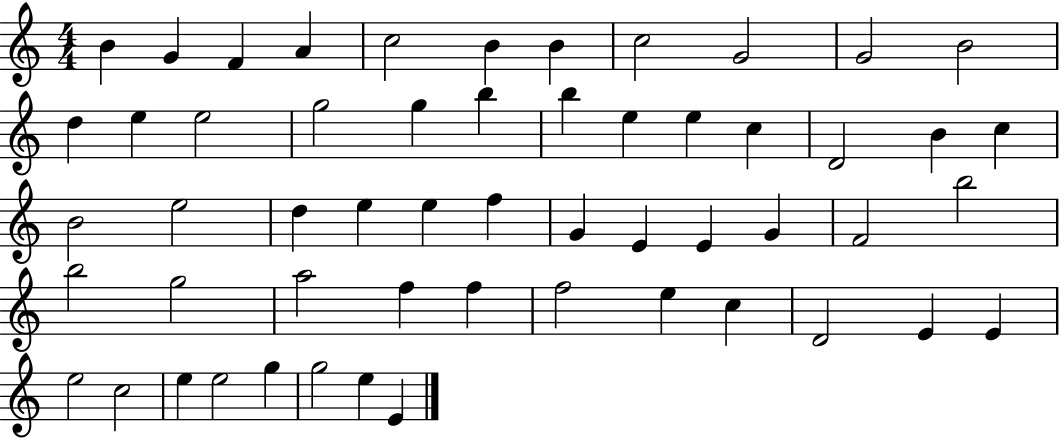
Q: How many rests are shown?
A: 0